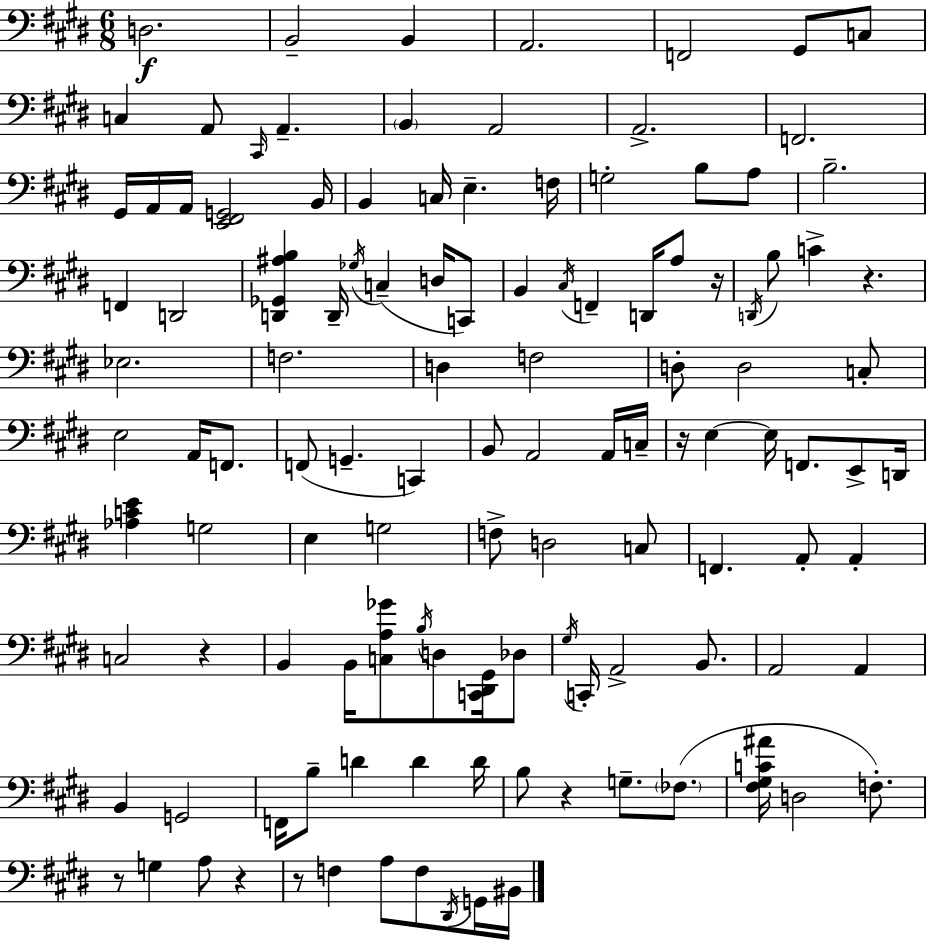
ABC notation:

X:1
T:
M:6/8
L:1/8
K:E clef=bass
!f!=D,6 | !tenuto!B,,4 B,,2 | A,,6 | =F,,4 G,, =C, |
=C,2 A,, {^C,,/2} !tenuto!A,,3 | B,,2 A,,4 | !accent!A,,6 | =F,,6 |
G,,/2 A,,/2 A,,/2 [E,,F,,=G,,]4 B,,/2 | B,,2 =C,/2 !tenuto!E,3 =F,/2 | .=G,4 B, A, | !tenuto!B,6 |
=F,,2 =D,,4 | [=D,,_G,,^A,B,]2 !tenuto!=D,,/2 {/_G,/2} (!tenuto!=C,2 =D,/2 =C,,) | B,,2 {/C,/2} !tenuto!=F,,2 =D,,/2 A, z/2 | {/=D,,/2} B, !accent!=C2 z3 |
_E,6 | =F,6 | =D,2 =F,4 | .=D, =D,4 .=C, |
E,4 A,,/2 =F,,3/2 | (=F,, !tenuto!=G,,3 =C,,2) | B,, A,,4 A,,/2 !tenuto!=C,/2 | z/2 E,2- E,/2 =F,,3/2 !accent!E,, =D,,/2 |
[_A,=CE]2 =G,4 | E,2 =G,4 | !accent!=F, =D,4 =C, | =F,,3 .A,, .A,,2 |
=C,4 z2 | B,,2 B,,/2 [=C,A,_G] {/B,/2} =D, [=C,,^D,,^G,,]/2 _D, | {/G,/2} .=C,,/2 !accent!A,,4 B,,3/2 | A,,4 A,,2 |
B,,2 =G,,4 | =F,,/2 !tenuto!B, =D2 =D2 =D/2 | B, z2 !tenuto!=G,3/2 (_F,3/2 | [F,G,=C^A]/2 =D,4 .=F,3/2) |
z =G,2 A, z2 | z =F,2 A, =F, {/D,,/2} =G,,/2 ^B,,/2 |]